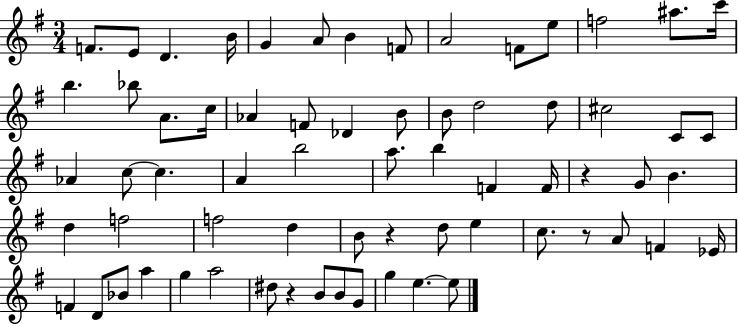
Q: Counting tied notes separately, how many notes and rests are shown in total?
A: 67